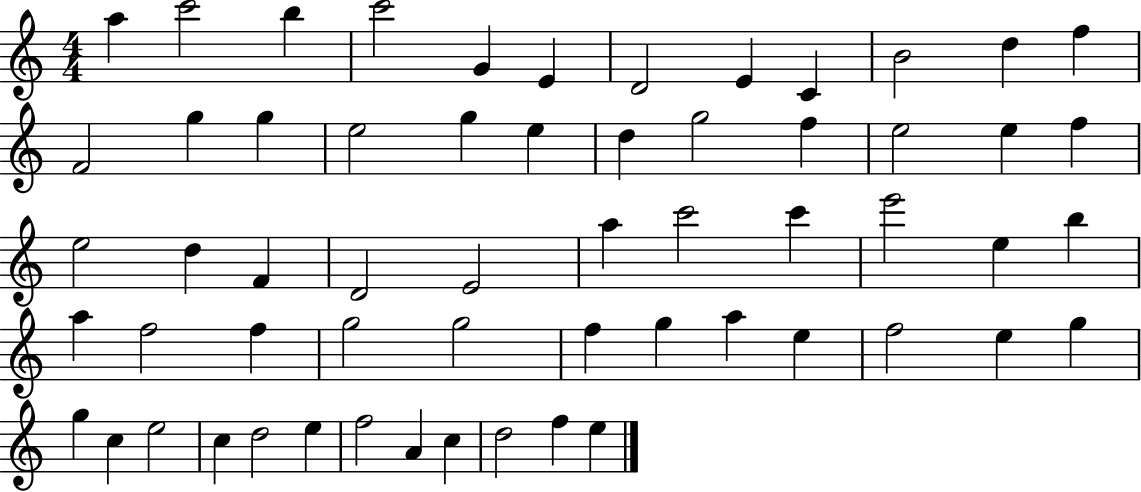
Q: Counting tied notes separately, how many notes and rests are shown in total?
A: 59